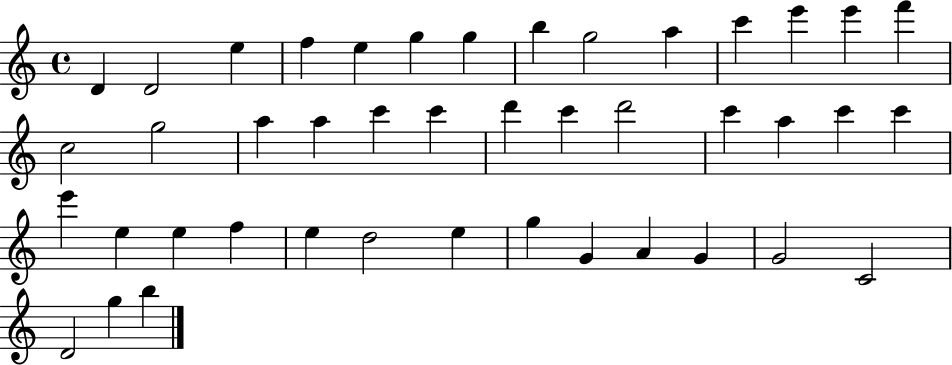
X:1
T:
M:C
L:1/8
K:C
D2 D4 e2 | f2 e2 g2 g2 | b2 g4 a2 | c'2 e'2 e'2 f'2 |
c4 g4 | a2 a2 c'2 c'2 | d'2 c'2 d'4 | c'2 a2 c'2 c'2 |
e'2 e2 e2 f2 | e2 d4 e2 | g2 G2 A2 G2 | G4 C4 |
D4 g2 b2 |]